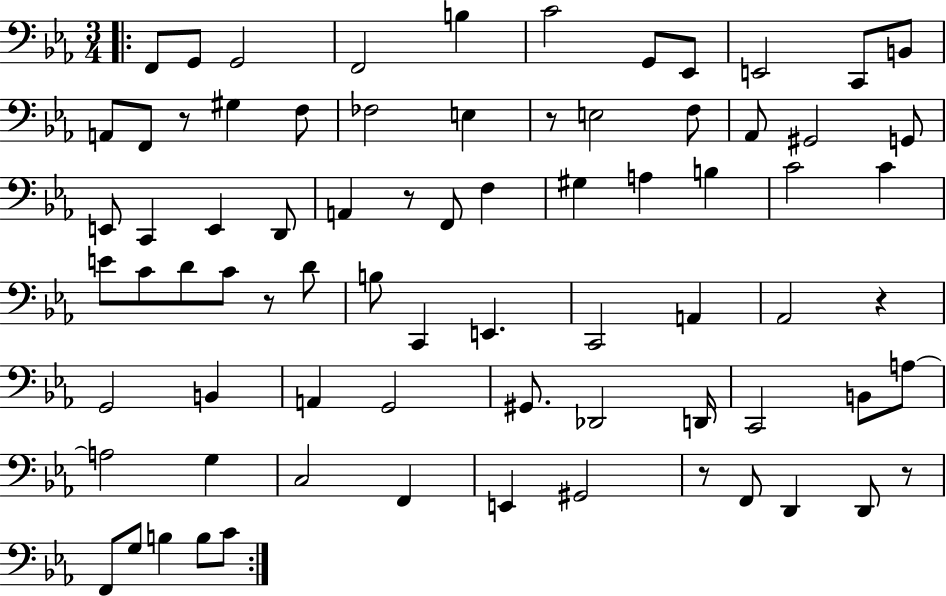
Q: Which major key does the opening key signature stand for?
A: Eb major